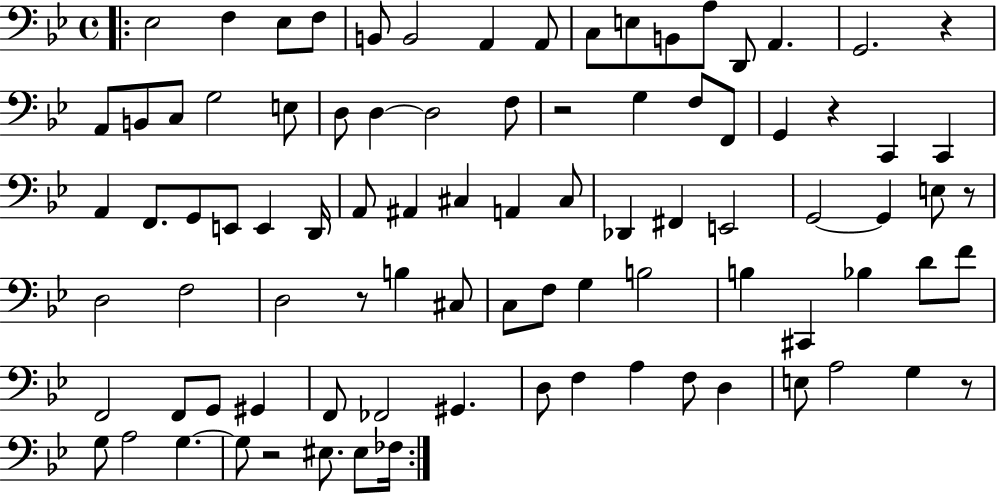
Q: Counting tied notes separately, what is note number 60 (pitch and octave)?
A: D4